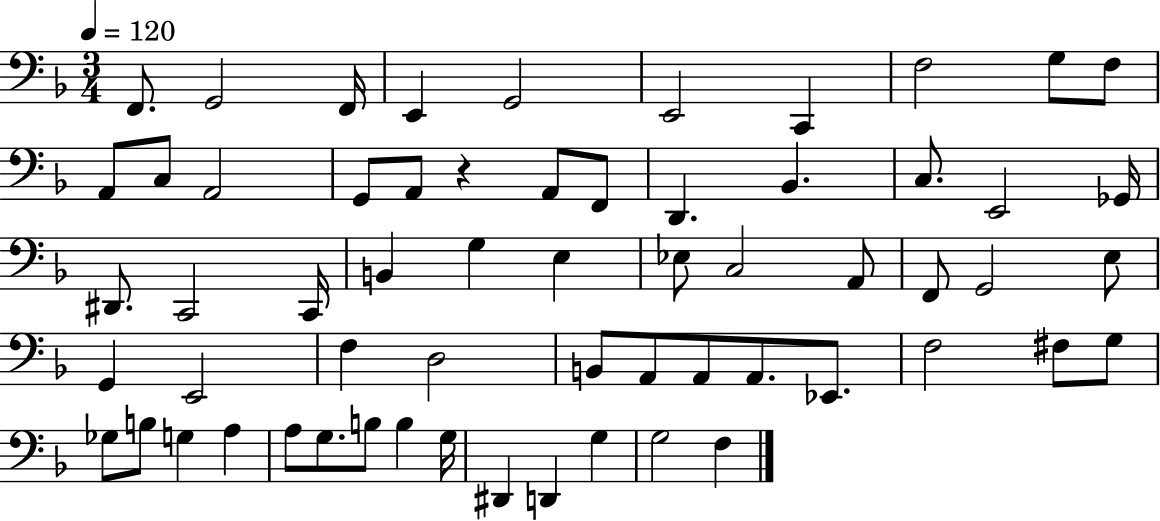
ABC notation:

X:1
T:
M:3/4
L:1/8
Q:1/4=120
K:F clef=bass
F,,3/2 G,,4 F,,/2 | E,,2 G,,4 | E,,4 C,,2 | F,4 G, F, |
A,, C, A,,4 | G,, A,, z2 A,, F,, | D,,3 B,,3 | C,3/2 E,,4 _G,,/2 |
^D,,3/2 C,,4 C,,/2 | =B,,2 G,2 E,2 | _E, C,4 A,, | F,, G,,4 E, |
G,,2 E,,4 | F,2 D,4 | =B,, A,, A,, A,,3/2 _E,,3/2 | F,4 ^F, G, |
_G, =B, =G,2 A,2 | A, G,3/2 =B, =B,2 G,/2 | ^D,,2 =D,,2 G,2 | G,4 F,2 |]